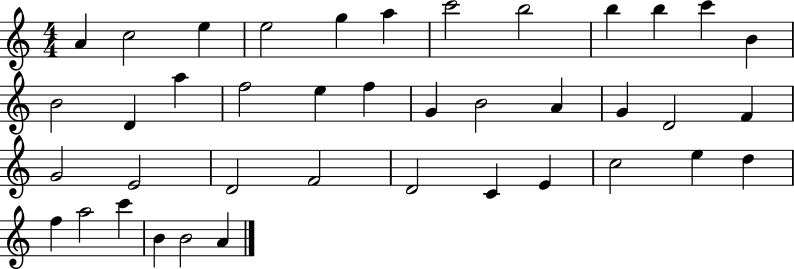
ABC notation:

X:1
T:
M:4/4
L:1/8
K:C
A2 c4 e2 | e4 g2 a2 | c'4 b4 | b2 b2 c'2 B2 |
B4 D2 a2 | f4 e2 f2 | G2 B4 A2 | G2 D4 F2 |
G4 E4 | D4 F4 | D4 C2 E2 | c4 e2 d2 |
f2 a4 c'2 | B2 B4 A2 |]